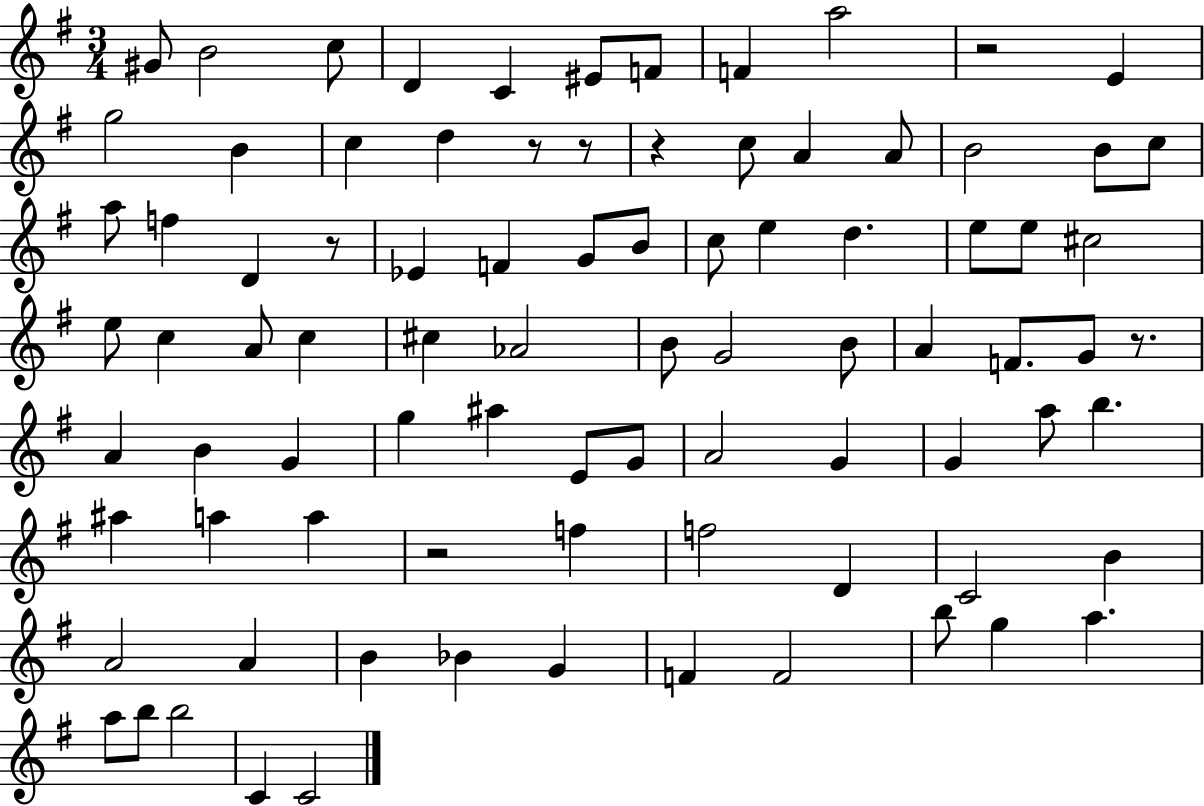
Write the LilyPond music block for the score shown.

{
  \clef treble
  \numericTimeSignature
  \time 3/4
  \key g \major
  gis'8 b'2 c''8 | d'4 c'4 eis'8 f'8 | f'4 a''2 | r2 e'4 | \break g''2 b'4 | c''4 d''4 r8 r8 | r4 c''8 a'4 a'8 | b'2 b'8 c''8 | \break a''8 f''4 d'4 r8 | ees'4 f'4 g'8 b'8 | c''8 e''4 d''4. | e''8 e''8 cis''2 | \break e''8 c''4 a'8 c''4 | cis''4 aes'2 | b'8 g'2 b'8 | a'4 f'8. g'8 r8. | \break a'4 b'4 g'4 | g''4 ais''4 e'8 g'8 | a'2 g'4 | g'4 a''8 b''4. | \break ais''4 a''4 a''4 | r2 f''4 | f''2 d'4 | c'2 b'4 | \break a'2 a'4 | b'4 bes'4 g'4 | f'4 f'2 | b''8 g''4 a''4. | \break a''8 b''8 b''2 | c'4 c'2 | \bar "|."
}